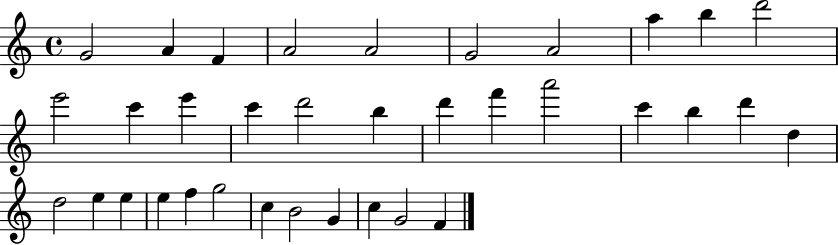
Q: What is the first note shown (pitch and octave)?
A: G4